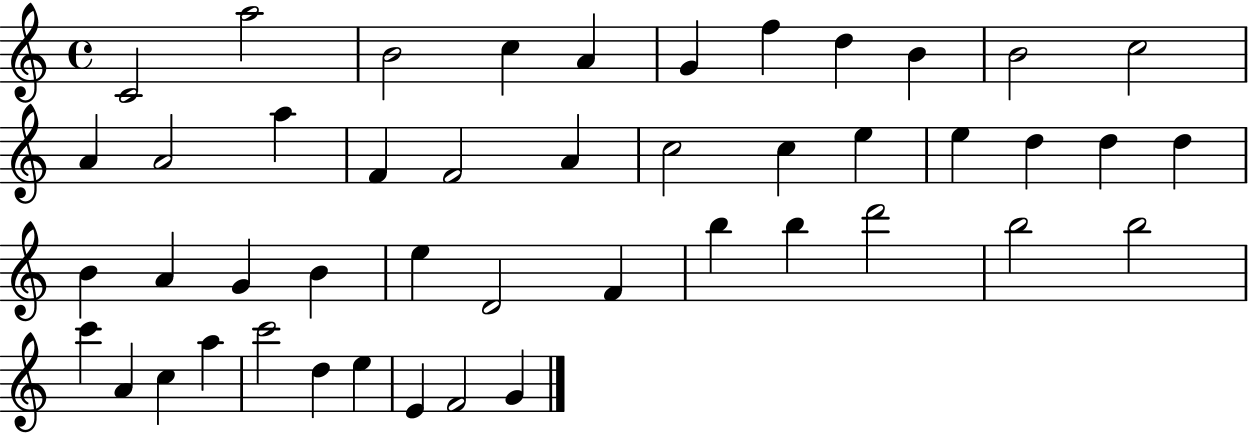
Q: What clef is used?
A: treble